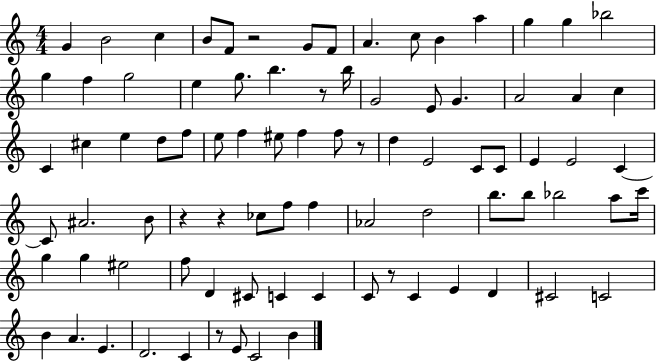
G4/q B4/h C5/q B4/e F4/e R/h G4/e F4/e A4/q. C5/e B4/q A5/q G5/q G5/q Bb5/h G5/q F5/q G5/h E5/q G5/e. B5/q. R/e B5/s G4/h E4/e G4/q. A4/h A4/q C5/q C4/q C#5/q E5/q D5/e F5/e E5/e F5/q E#5/e F5/q F5/e R/e D5/q E4/h C4/e C4/e E4/q E4/h C4/q C4/e A#4/h. B4/e R/q R/q Cb5/e F5/e F5/q Ab4/h D5/h B5/e. B5/e Bb5/h A5/e C6/s G5/q G5/q E#5/h F5/e D4/q C#4/e C4/q C4/q C4/e R/e C4/q E4/q D4/q C#4/h C4/h B4/q A4/q. E4/q. D4/h. C4/q R/e E4/e C4/h B4/q